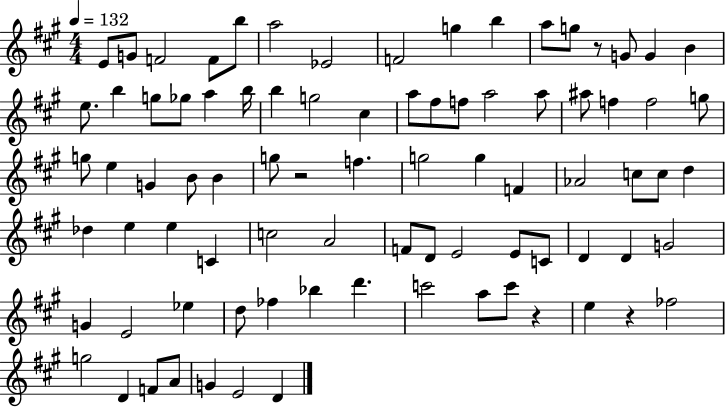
{
  \clef treble
  \numericTimeSignature
  \time 4/4
  \key a \major
  \tempo 4 = 132
  e'8 g'8 f'2 f'8 b''8 | a''2 ees'2 | f'2 g''4 b''4 | a''8 g''8 r8 g'8 g'4 b'4 | \break e''8. b''4 g''8 ges''8 a''4 b''16 | b''4 g''2 cis''4 | a''8 fis''8 f''8 a''2 a''8 | ais''8 f''4 f''2 g''8 | \break g''8 e''4 g'4 b'8 b'4 | g''8 r2 f''4. | g''2 g''4 f'4 | aes'2 c''8 c''8 d''4 | \break des''4 e''4 e''4 c'4 | c''2 a'2 | f'8 d'8 e'2 e'8 c'8 | d'4 d'4 g'2 | \break g'4 e'2 ees''4 | d''8 fes''4 bes''4 d'''4. | c'''2 a''8 c'''8 r4 | e''4 r4 fes''2 | \break g''2 d'4 f'8 a'8 | g'4 e'2 d'4 | \bar "|."
}